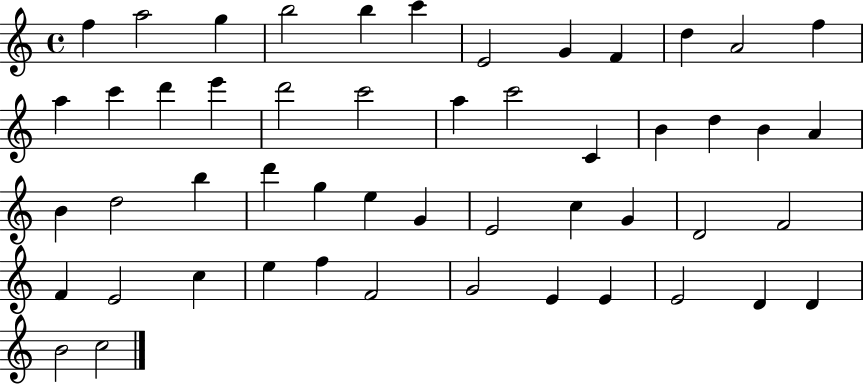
{
  \clef treble
  \time 4/4
  \defaultTimeSignature
  \key c \major
  f''4 a''2 g''4 | b''2 b''4 c'''4 | e'2 g'4 f'4 | d''4 a'2 f''4 | \break a''4 c'''4 d'''4 e'''4 | d'''2 c'''2 | a''4 c'''2 c'4 | b'4 d''4 b'4 a'4 | \break b'4 d''2 b''4 | d'''4 g''4 e''4 g'4 | e'2 c''4 g'4 | d'2 f'2 | \break f'4 e'2 c''4 | e''4 f''4 f'2 | g'2 e'4 e'4 | e'2 d'4 d'4 | \break b'2 c''2 | \bar "|."
}